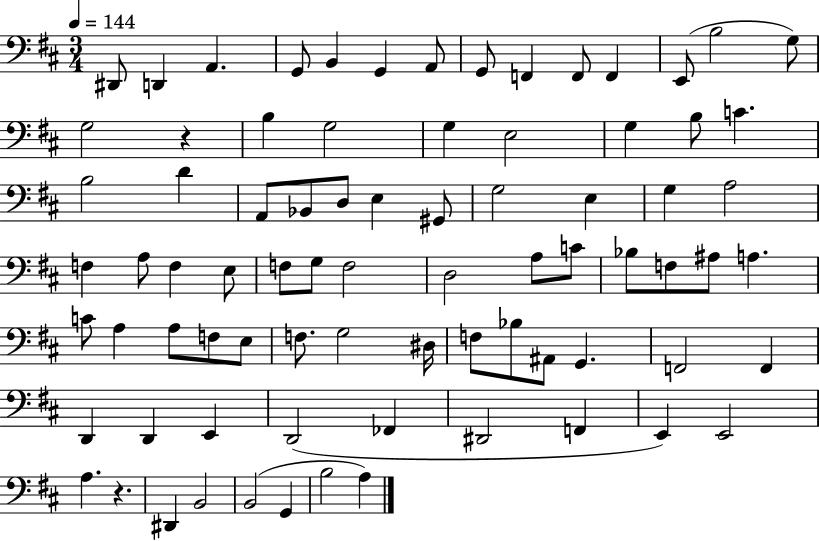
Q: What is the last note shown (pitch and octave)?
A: A3